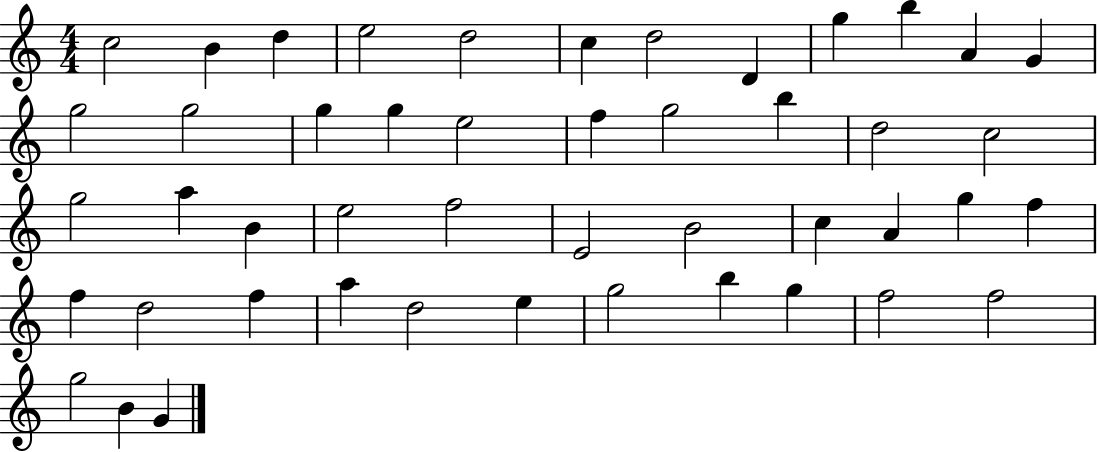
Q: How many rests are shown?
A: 0